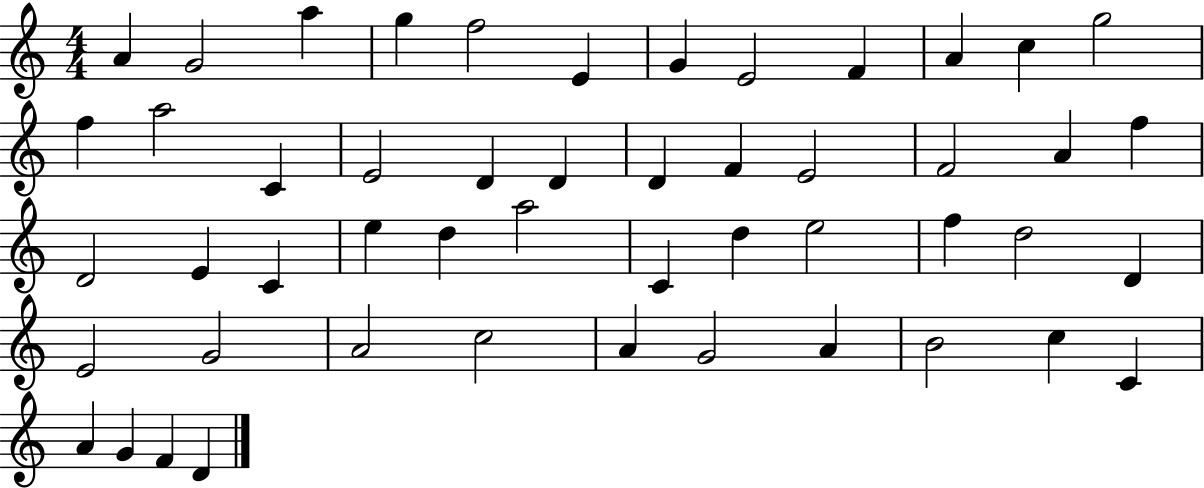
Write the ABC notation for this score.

X:1
T:
M:4/4
L:1/8
K:C
A2 G4 a2 | g2 f4 E2 | G2 E4 F2 | A2 c2 g4 |
f2 a4 C2 | E4 D2 D2 | D2 F2 E4 | F4 A2 f2 |
D4 E2 C2 | e2 d2 a4 | C2 d2 e4 | f2 d4 D2 |
E4 G4 | A4 c4 | A2 G4 A2 | B4 c2 C2 |
A2 G2 F2 D2 |]